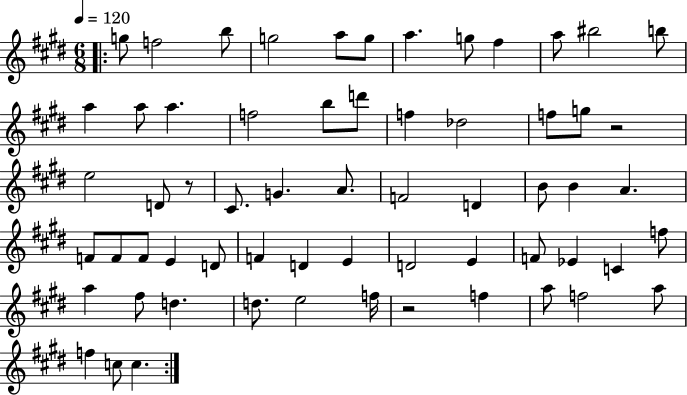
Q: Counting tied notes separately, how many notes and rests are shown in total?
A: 62